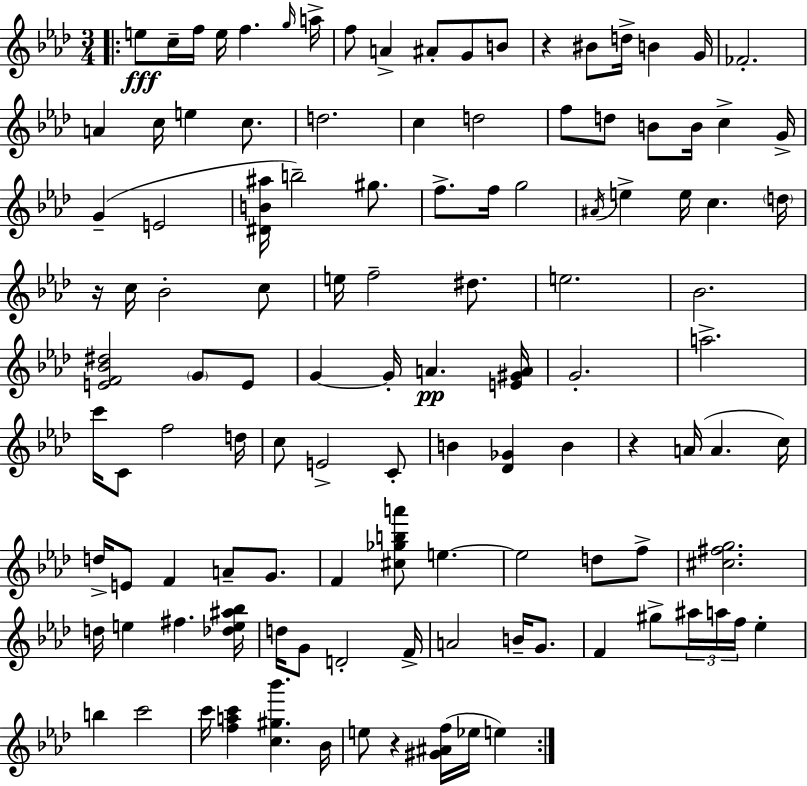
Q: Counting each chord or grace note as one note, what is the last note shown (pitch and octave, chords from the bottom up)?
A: E5